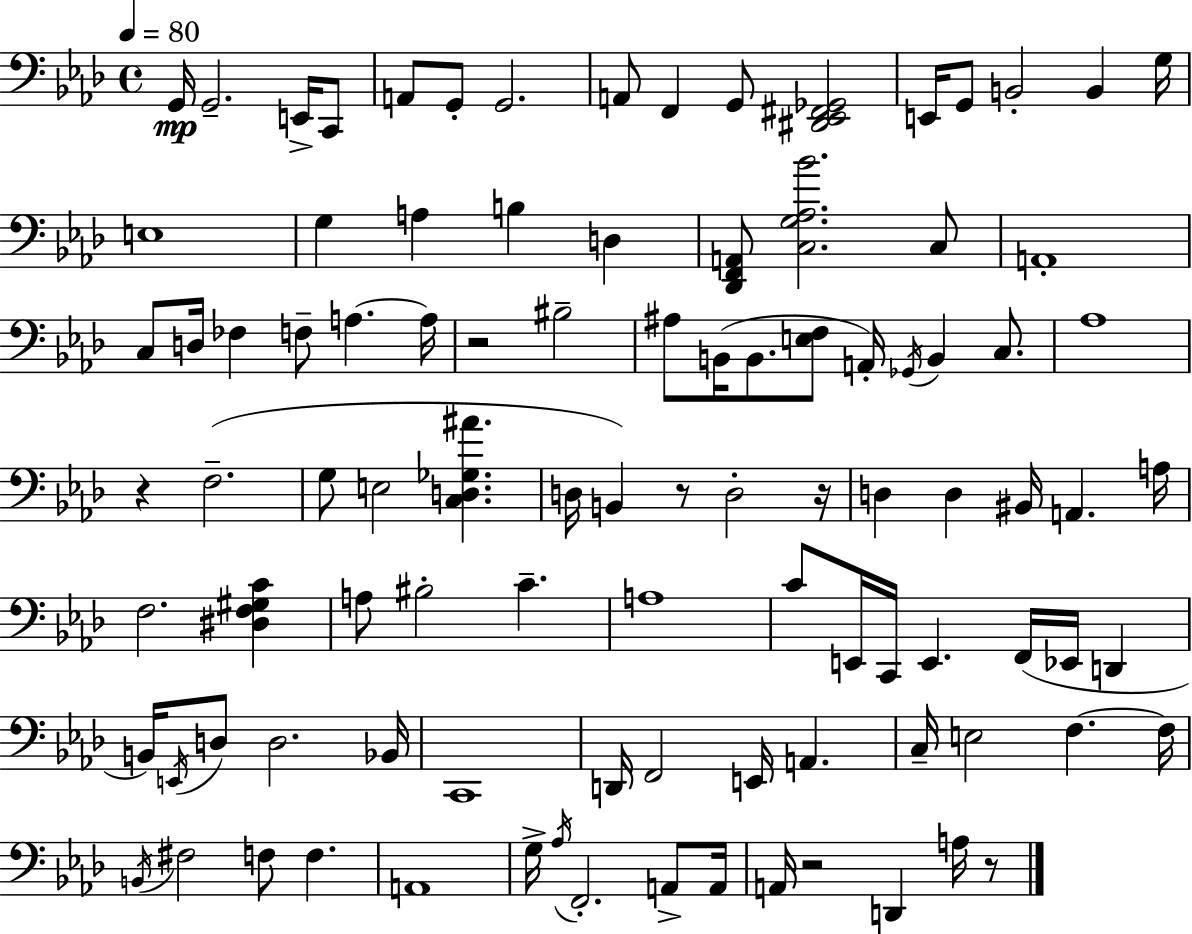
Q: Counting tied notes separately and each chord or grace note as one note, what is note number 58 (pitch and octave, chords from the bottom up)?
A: C4